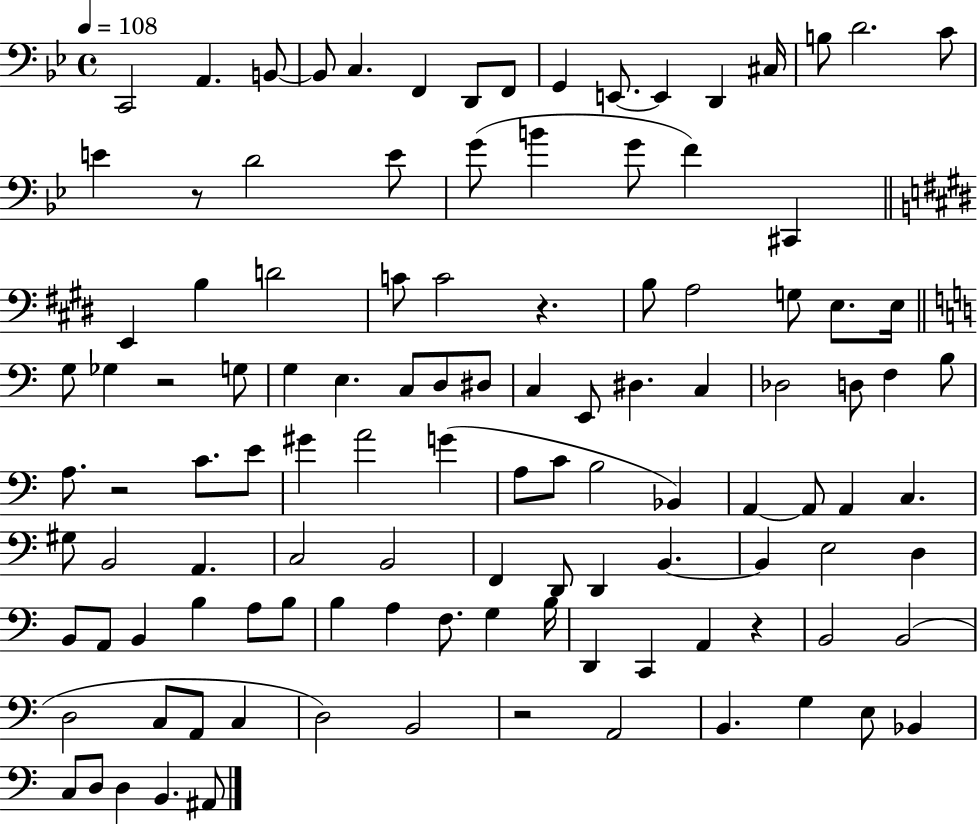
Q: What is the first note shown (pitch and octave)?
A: C2